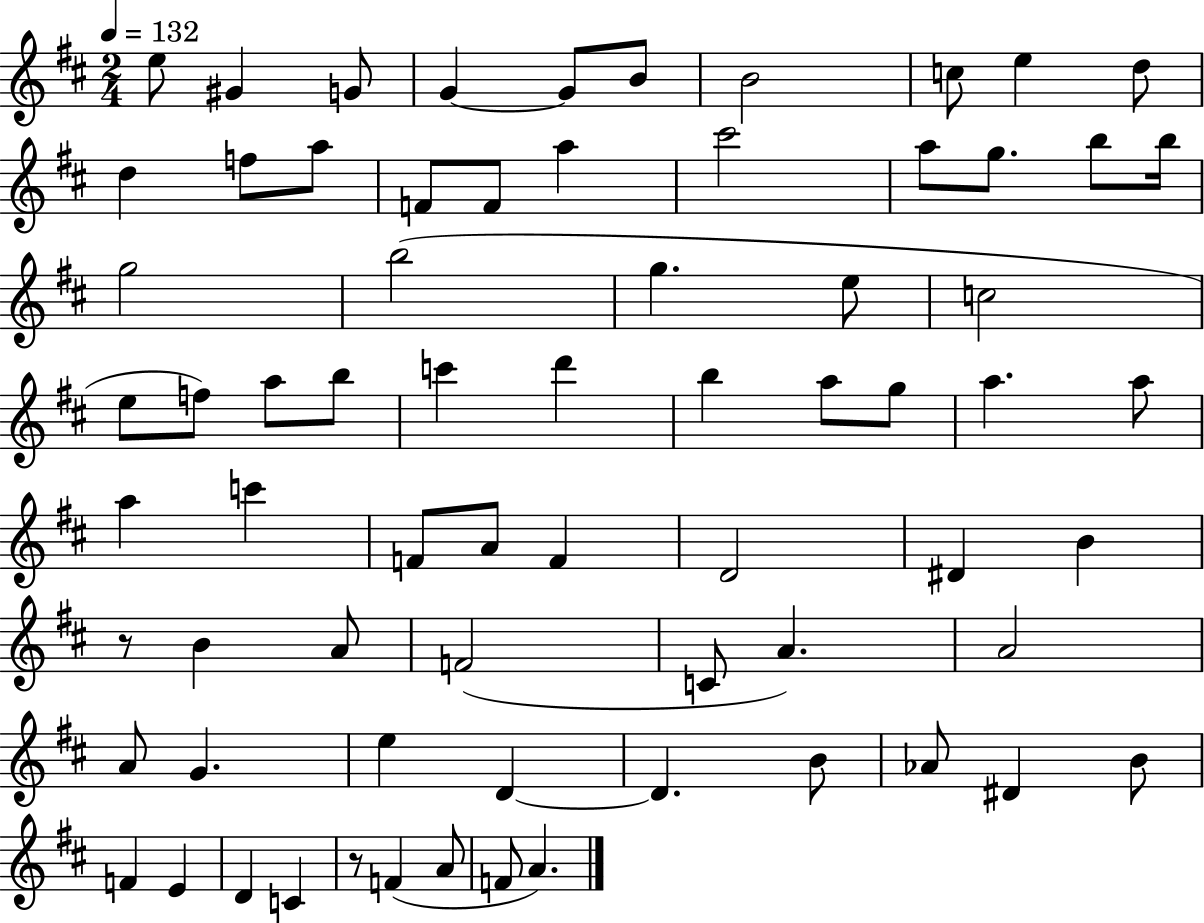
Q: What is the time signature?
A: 2/4